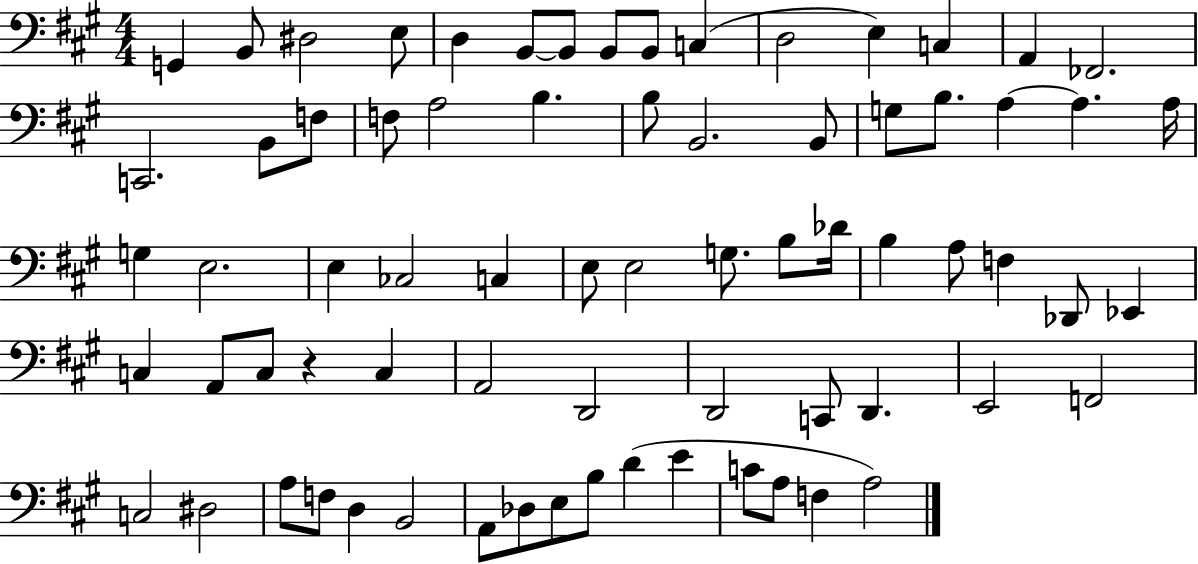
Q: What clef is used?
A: bass